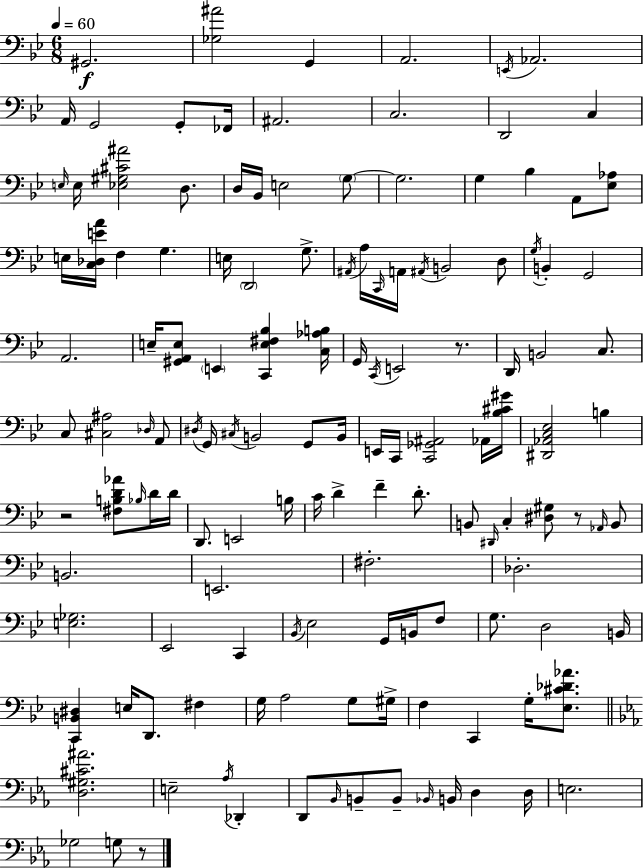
{
  \clef bass
  \numericTimeSignature
  \time 6/8
  \key bes \major
  \tempo 4 = 60
  gis,2.\f | <ges ais'>2 g,4 | a,2. | \acciaccatura { e,16 } aes,2. | \break a,16 g,2 g,8-. fes,16 | ais,2. | c2. | d,2 c4 | \break \grace { e16 } e16 <ees gis cis' ais'>2 d8. | d16 bes,16 e2 \parenthesize g8~ | g2. | g4 bes4 a,8 <ees aes>8 | \break e16 <c des e' a'>16 f4 g4. | e16 \parenthesize d,2 g8.-> | \acciaccatura { ais,16 } a16 \grace { c,16 } a,16 \acciaccatura { ais,16 } b,2 d8 | \acciaccatura { g16 } b,4-. g,2 | \break a,2. | e16-- <gis, a, e>8 \parenthesize e,4 <c, e fis bes>4 <c aes b>16 | g,16 \acciaccatura { c,16 } e,2 r8. | d,16 b,2 c8. | \break c8 <cis ais>2 \grace { des16 } a,8 | \acciaccatura { dis16 } g,16 \acciaccatura { cis16 } b,2 g,8 b,16 | e,16 c,16 <c, ges, ais,>2 aes,16 <bes cis' gis'>16 | <dis, aes, c ees>2 b4 | \break r2 <fis b d' aes'>8 \grace { bes16 } d'16 d'16 | d,8. e,2 b16 | c'16 d'4-> f'4-- d'8.-. | b,8 \grace { dis,16 } c4-. <dis gis>8 r8 \grace { aes,16 } b,8 | \break b,2. | e,2. | fis2.-. | des2.-. | \break <e ges>2. | ees,2 c,4 | \acciaccatura { bes,16 } ees2 g,16 b,16 f8 | g8. d2 b,16 | \break <c, b, dis>4 e16 d,8. fis4 | g16 a2 g8 gis16-> | f4 c,4 g16-. <ees cis' des' aes'>8. | \bar "||" \break \key c \minor <d gis cis' ais'>2. | e2-- \acciaccatura { aes16 } des,4-. | d,8 \grace { bes,16 } b,8-- b,8-- \grace { bes,16 } b,16 d4 d16 | e2. | \break ges2 g8 r8 | \bar "|."
}